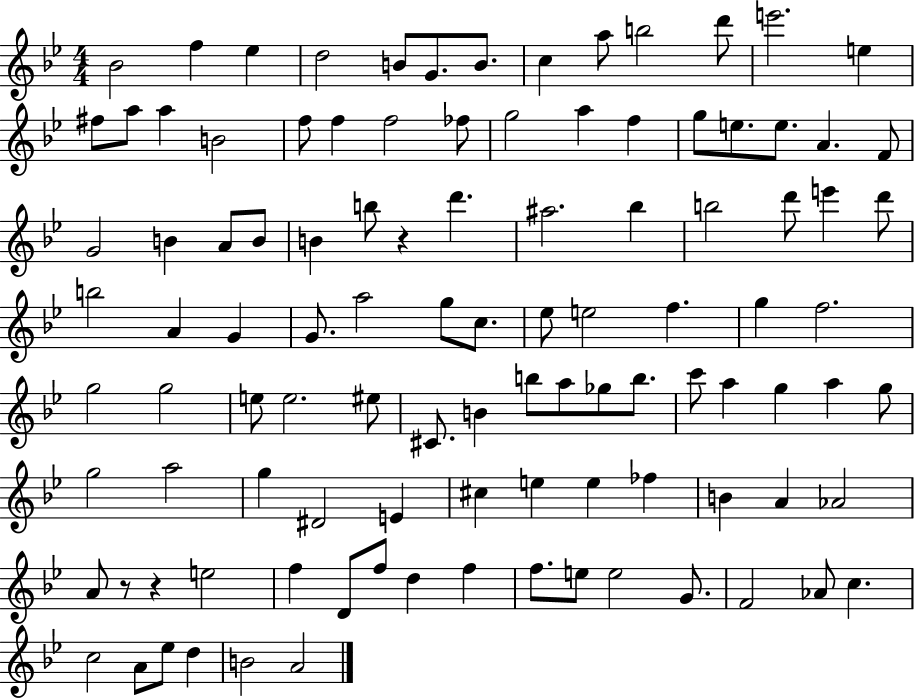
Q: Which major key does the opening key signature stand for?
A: Bb major